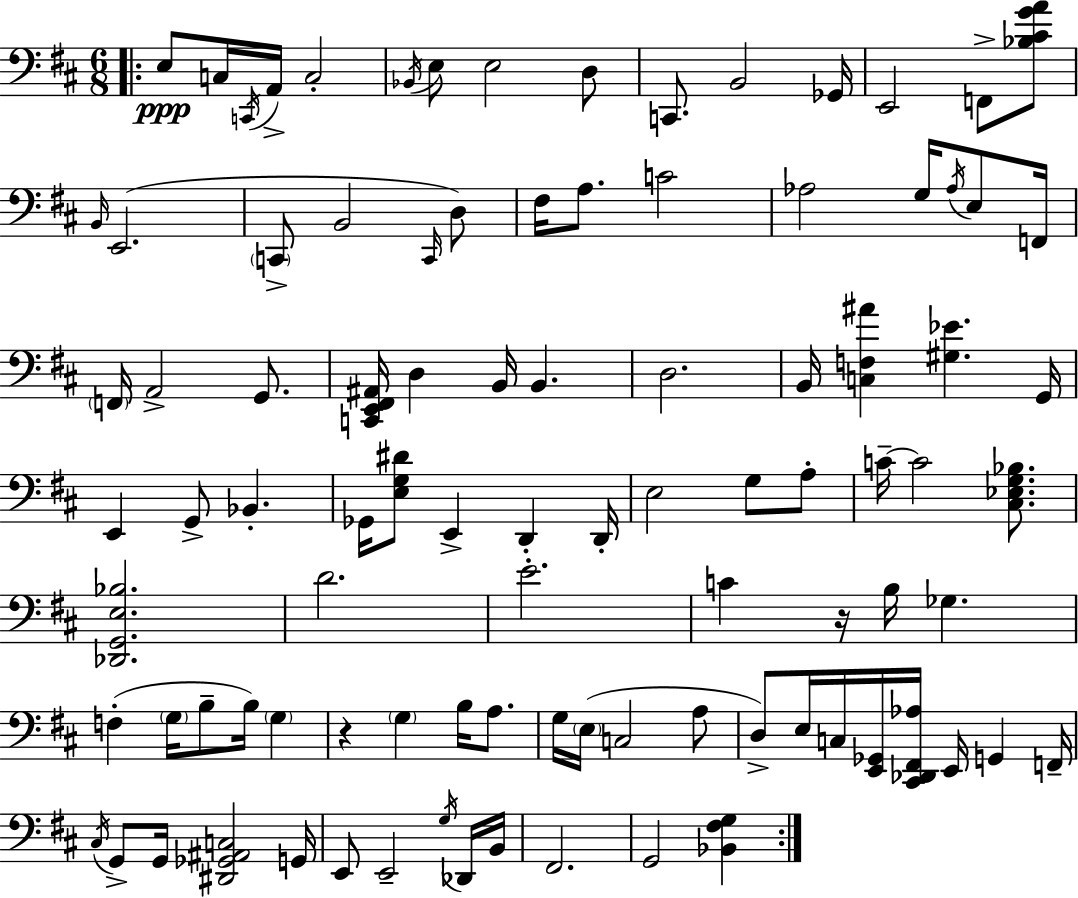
E3/e C3/s {C2/s} A2/s C3/h {Bb2/s} E3/e E3/h D3/e C2/e. B2/h Gb2/s E2/h F2/e [Bb3,C#4,G4,A4]/e {B2/s} E2/h. C2/e B2/h {C2/s} D3/e F#3/s A3/e. C4/h Ab3/h G3/s {Ab3/s} E3/e F2/s F2/s A2/h G2/e. [C2,E2,F#2,A#2]/s D3/q B2/s B2/q. D3/h. B2/s [C3,F3,A#4]/q [G#3,Eb4]/q. G2/s E2/q G2/e Bb2/q. Gb2/s [E3,G3,D#4]/e E2/q D2/q D2/s E3/h G3/e A3/e C4/s C4/h [C#3,Eb3,G3,Bb3]/e. [Db2,G2,E3,Bb3]/h. D4/h. E4/h. C4/q R/s B3/s Gb3/q. F3/q G3/s B3/e B3/s G3/q R/q G3/q B3/s A3/e. G3/s E3/s C3/h A3/e D3/e E3/s C3/s [E2,Gb2]/s [C#2,Db2,F#2,Ab3]/s E2/s G2/q F2/s {C#3/s} G2/e G2/s [D#2,Gb2,A#2,C3]/h G2/s E2/e E2/h {G3/s} Db2/s B2/s F#2/h. G2/h [Bb2,F#3,G3]/q